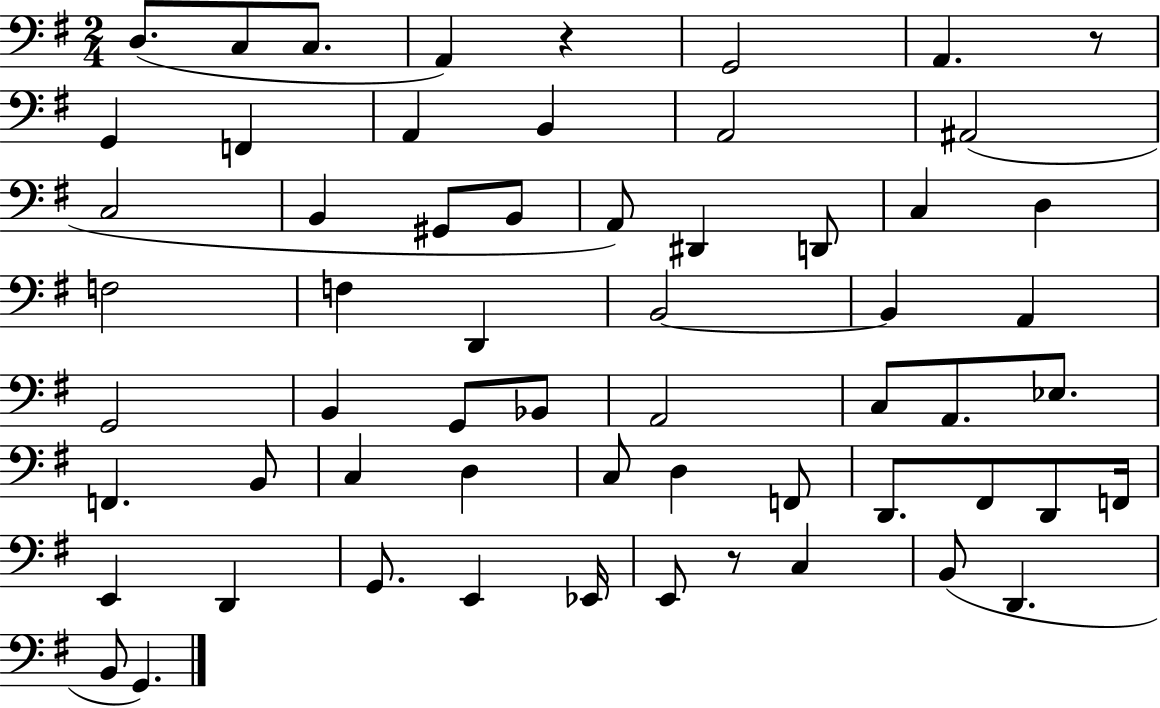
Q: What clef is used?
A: bass